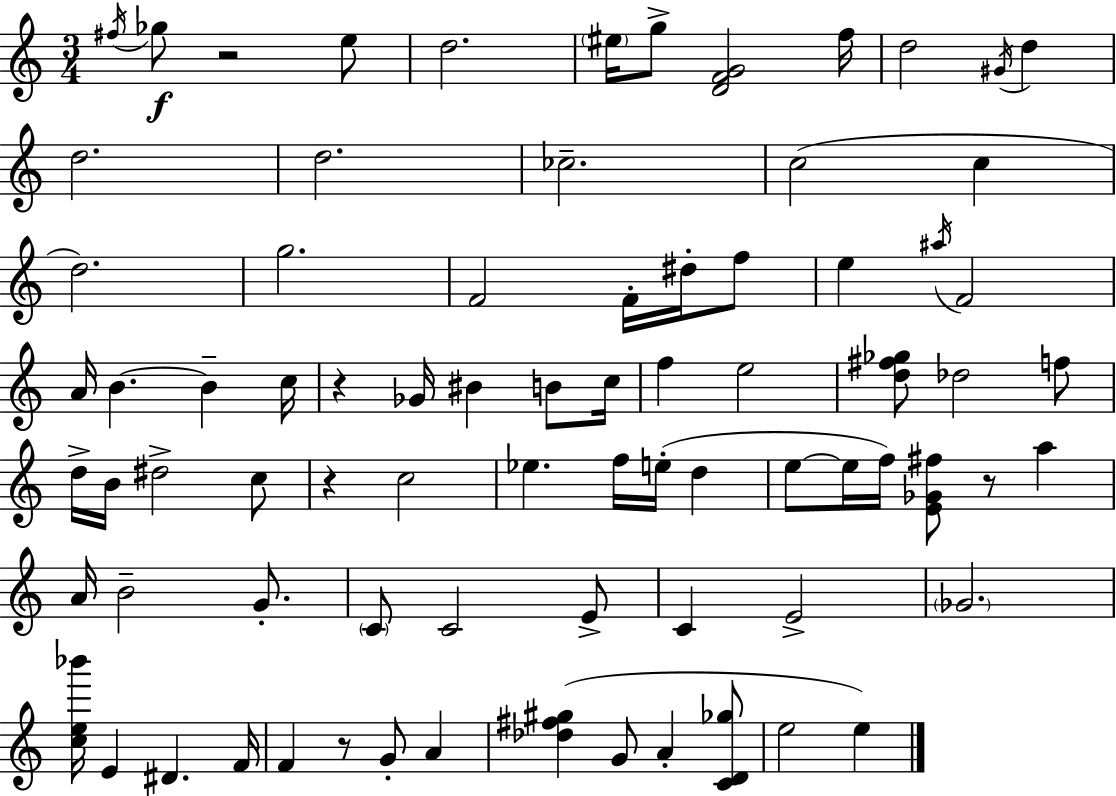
{F#5/s} Gb5/e R/h E5/e D5/h. E#5/s G5/e [D4,F4,G4]/h F5/s D5/h {G#4/s} D5/q D5/h. D5/h. Cb5/h. C5/h C5/q D5/h. G5/h. F4/h F4/s D#5/s F5/e E5/q {A#5/s} F4/h A4/s B4/q. B4/q C5/s R/q Gb4/s B#4/q B4/e C5/s F5/q E5/h [D5,F#5,Gb5]/e Db5/h F5/e D5/s B4/s D#5/h C5/e R/q C5/h Eb5/q. F5/s E5/s D5/q E5/e E5/s F5/s [E4,Gb4,F#5]/e R/e A5/q A4/s B4/h G4/e. C4/e C4/h E4/e C4/q E4/h Gb4/h. [C5,E5,Bb6]/s E4/q D#4/q. F4/s F4/q R/e G4/e A4/q [Db5,F#5,G#5]/q G4/e A4/q [C4,D4,Gb5]/e E5/h E5/q